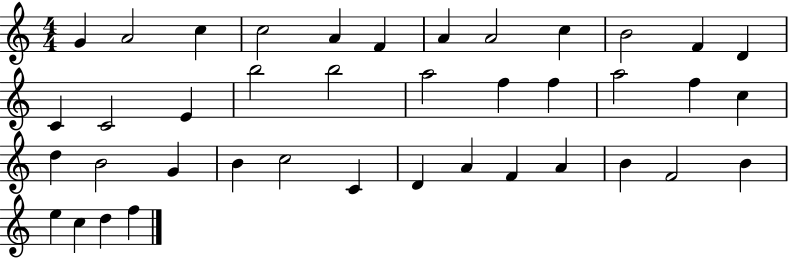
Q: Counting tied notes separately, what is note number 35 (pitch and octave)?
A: F4